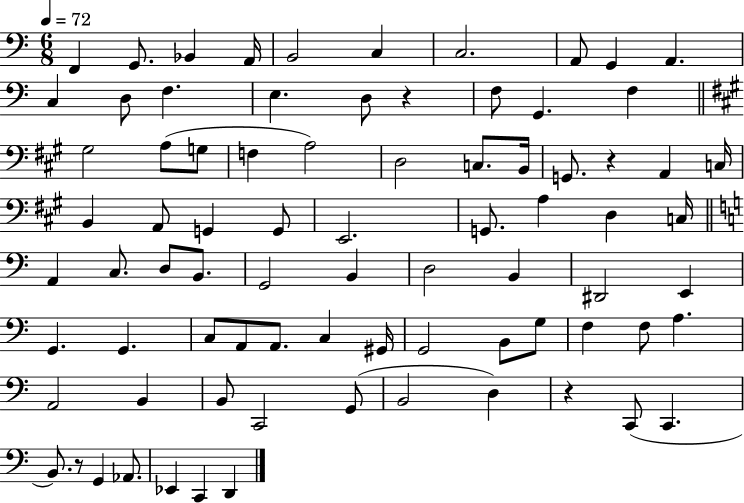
X:1
T:
M:6/8
L:1/8
Q:1/4=72
K:C clef=bass
F,,2 G,,3/2 _B,,2 A,,/2 | B,,4 C,2 | C,6 | A,, G,,2 A,,3 |
C,2 D, F,3 | E,3 D, z2 | F, G,,3 F,2 ||
K:A clef=bass
G,4 (A, =G, | =F,2 A,4) | D,4 =C,3/2 B,,/2 | =G,,3/2 z2 A,,2 =C,/2 |
B,,2 A,, =G,,2 =G,, | E,,6 | =G,,3/2 A,2 D,2 =C,/2 ||
K:C clef=bass
A,,2 C,3/2 D, B,,3/2 | G,,4 B,,2 | D,4 B,,2 | ^D,,4 E,,2 |
G,,3 G,,3 | C, A,, A,,3/2 C,2 ^G,,/2 | G,,4 B,, G, | F,2 F, A,3 |
A,,4 B,,2 | B,, C,,4 (G,, | B,,4 D,2) | z2 (C,, C,,3 |
B,,3/2) z G,,2 _A,,3/2 | _E,,2 C,,2 D,,2 |]